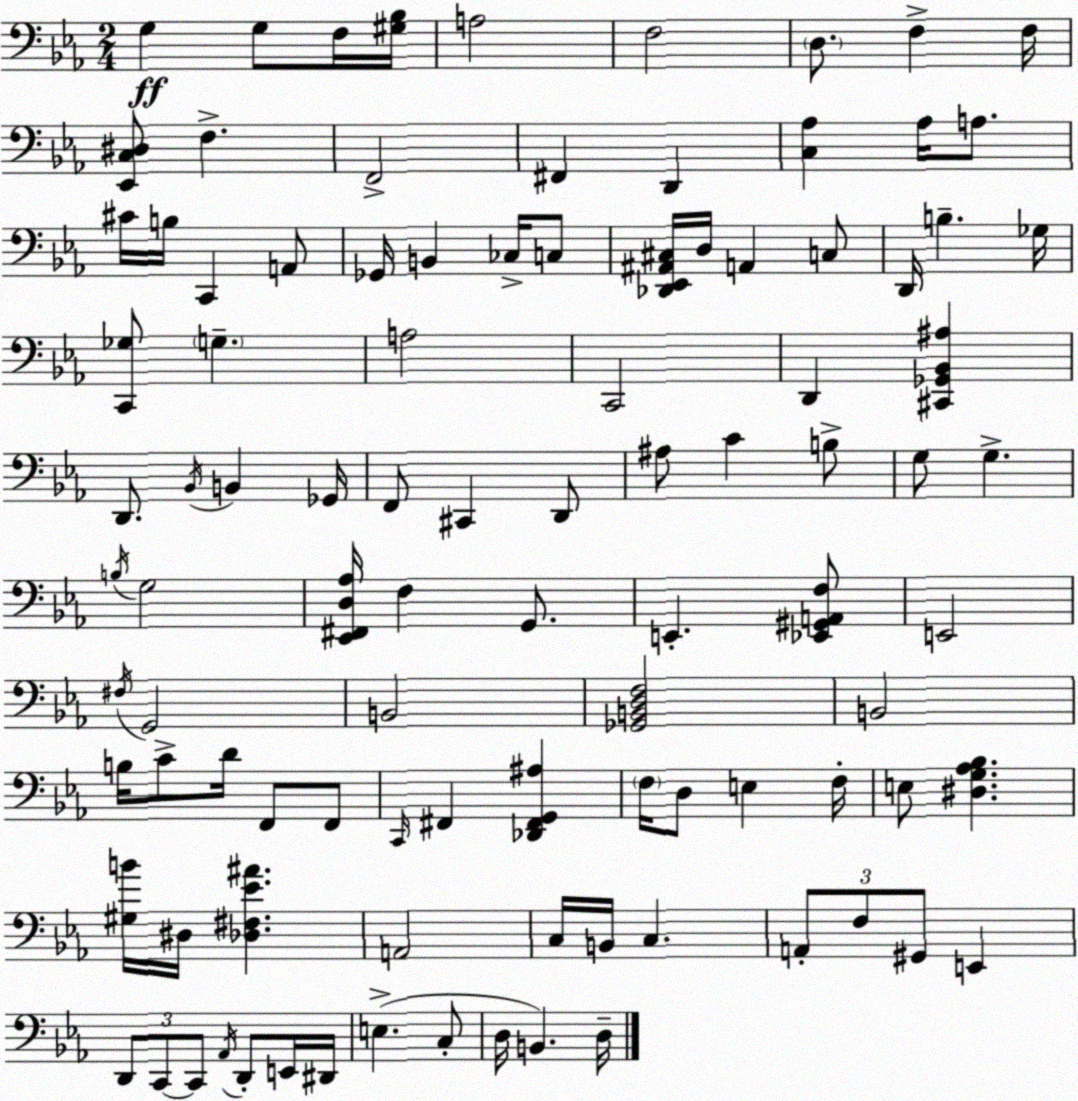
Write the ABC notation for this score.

X:1
T:
M:2/4
L:1/8
K:Eb clef=bass
!ff!G,2 G, F,/2 [^G,B,]/2 | =A,4 | F,4 | D,3/2 !accent!F,2 F,/2 |
[E,,C,^D,] !accent!F,3 | !accent!F,,4 | ^F,,2 D,,2 | [C,A,]2 A,/2 =A,3/2 |
^C/2 =B,/2 =C,,2 =A,, | _G,,/2 =B,,2 !accent!_C,/2 =C, | [_D,,E,,^A,,^C,]/2 =D,/2 =A,,2 =C, | D,,/2 !tenuto!=B,3 _G,/2 |
[C,,_G,] !tenuto!=G,3 | =A,4 | C,,4 | D,,2 [^C,,_G,,B,,^A,]2 |
D,,3/2 {/B,,/2} =B,,2 _G,,/2 | F,, ^C,,2 D,, | ^A, C2 !accent!=B, | G, !accent!G,3 |
{/=B,/2} G,4 | [E,,^F,,D,A,]/2 =F,2 G,,3/2 | .=E,,3 [_E,,^G,,=A,,F,] | =E,,4 |
{/^F,/2} G,,4 | =B,,4 | [_G,,=B,,D,F,]4 | =B,,4 |
=B,/2 !accent!C D/2 F,, F,, | {C,,/2} ^F,,2 [_D,,^F,,G,,^A,]2 | F,/2 D, =E,2 .F,/2 | =E, [^D,G,A,B,]3 |
[^G,=B]/2 ^D,/2 [_D,^F,E^A]3 | =A,,4 | C,/2 =B,,/2 C,3 | (3.=A,, F, ^G,, =E,,2 |
(3D,, C,,- C,, {/A,,/2} .D,, =E,,/2 ^D,,/2 | (!accent!=E,3 .C, | D,/2 =B,,3) !tenuto!D,/2 |]